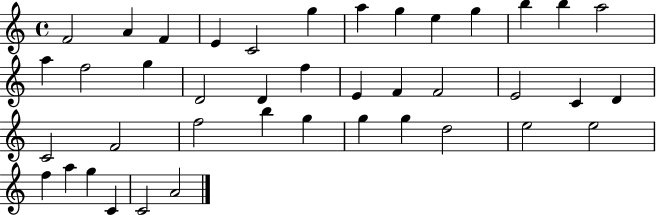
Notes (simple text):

F4/h A4/q F4/q E4/q C4/h G5/q A5/q G5/q E5/q G5/q B5/q B5/q A5/h A5/q F5/h G5/q D4/h D4/q F5/q E4/q F4/q F4/h E4/h C4/q D4/q C4/h F4/h F5/h B5/q G5/q G5/q G5/q D5/h E5/h E5/h F5/q A5/q G5/q C4/q C4/h A4/h